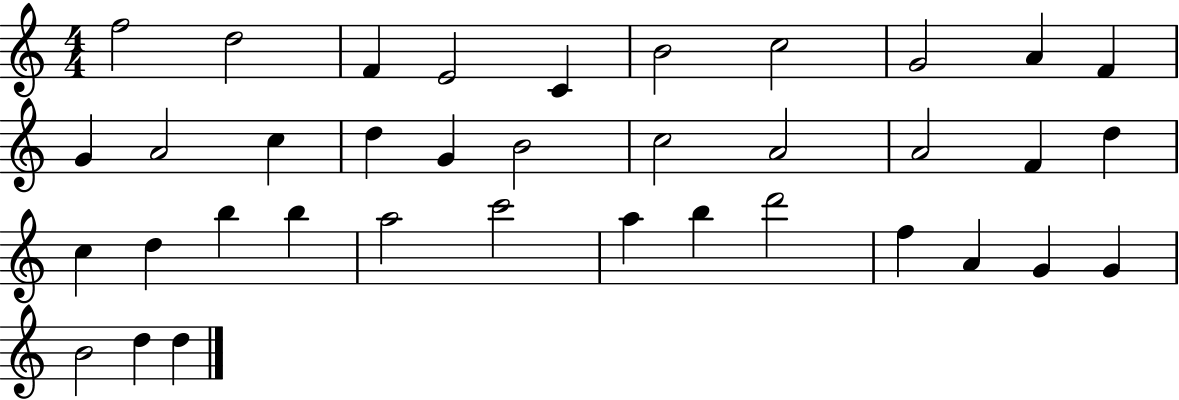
X:1
T:
M:4/4
L:1/8
K:C
f4 d4 | F2 E4 C2 | B4 c4 | G4 A2 F2 |
G2 A4 c2 | d2 G2 B4 | c4 A4 | A4 F2 d2 |
c2 d2 b2 b2 | a4 c'4 | a2 b2 d'4 | f2 A2 G2 G2 |
B4 d2 d2 |]